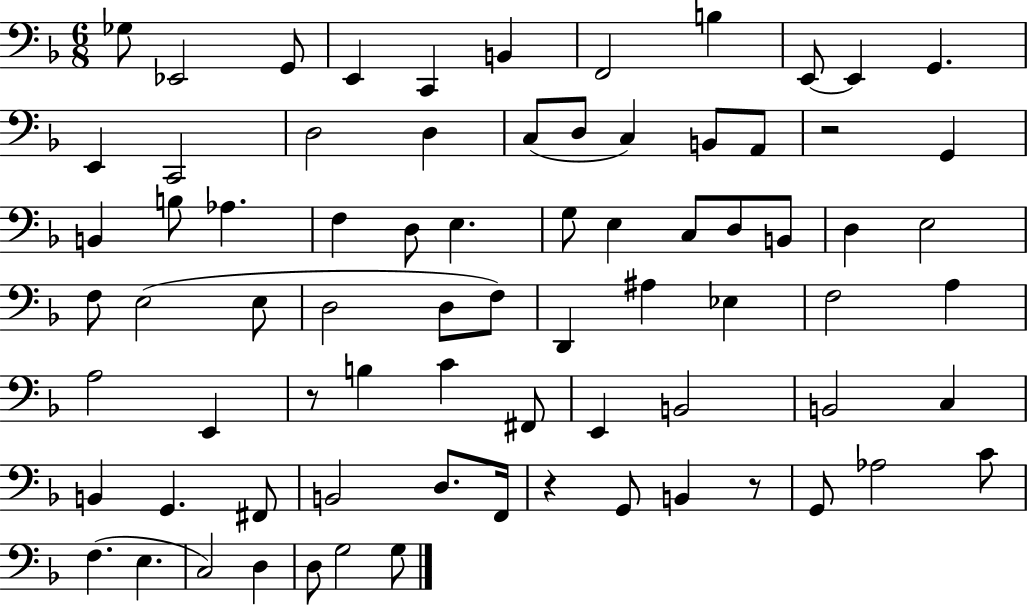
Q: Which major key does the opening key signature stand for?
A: F major